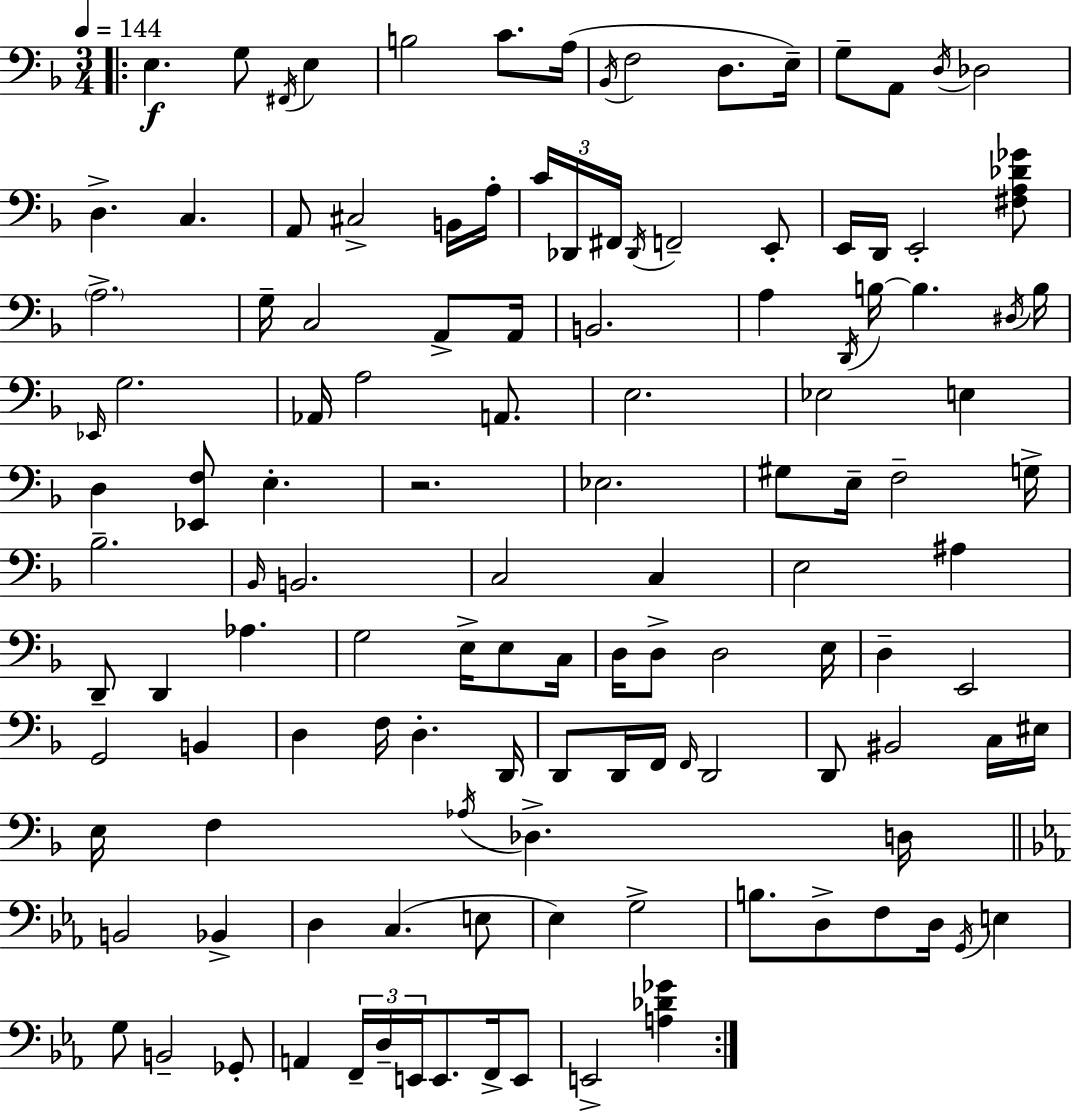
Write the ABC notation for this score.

X:1
T:
M:3/4
L:1/8
Q:1/4=144
K:Dm clef=bass
|: !f!E,3 G, {/^F,,/2} E,2 | =B,4 C3/2 (A,/2 | {/B,,/2} F,4 D,3/2 !tenuto!E,/2) | !tenuto!G, A,, {/D,/2} _D,4 |
!accent!D,3 C,3 | A,, !accent!^C,4 =B,,/2 .A,/2 | (3C/2 _D,,/2 ^F,,/2 {/_D,,/2} !tenuto!=F,,4 .E,, | E,,/2 D,,/2 .E,,4 [^F,A,_D_G] |
!accent!A,6 | !tenuto!G,/2 C,4 !accent!A,, A,,/2 | =B,,6 | A,2 {/D,,/2} =B,/2- =B,3 {/^D,/2} =B,/2 |
{_E,,/2} G,6 | _A,,/2 =A,4 =A,,3/2 | E,6 | _E,4 =E,2 |
D,2 [_E,,F,] .=E,3 | z6 | _E,6 | ^G, !tenuto!E,/2 !tenuto!F,4 !accent!=G,/2 |
!tenuto!B,6 | {B,,/2} =B,,6 | C,4 C,2 | E,4 ^A,2 |
!tenuto!D,, D,,2 _A,3 | G,4 !accent!E,/2 E, C,/2 | D,/2 !accent!D, D,4 E,/2 | !tenuto!D,2 E,,4 |
G,,4 =B,,2 | D,2 F,/2 .D,3 D,,/2 | D,, D,,/2 F,,/2 {F,,/2} D,,4 | D,, ^B,,4 C,/2 ^E,/2 |
E,/2 F,2 {/_A,/2} !accent!_D,3 =D,/2 ||
K:Cm clef=bass
=B,,4 !accent!_B,,2 | D,2 (C,3 =E, | E,2) !accent!G,4 | =B,3/2 !accent!D, F, D,/2 {/G,,/2} =E,2 |
G, !tenuto!=B,,4 ._G,, | =A,,2 (3!tenuto!F,,/2 !tenuto!D,/2 =E,,/2 =E,,3/2 !accent!F,,/2 =E,, | !accent!=E,,4 [=A,_D_G]2 :|